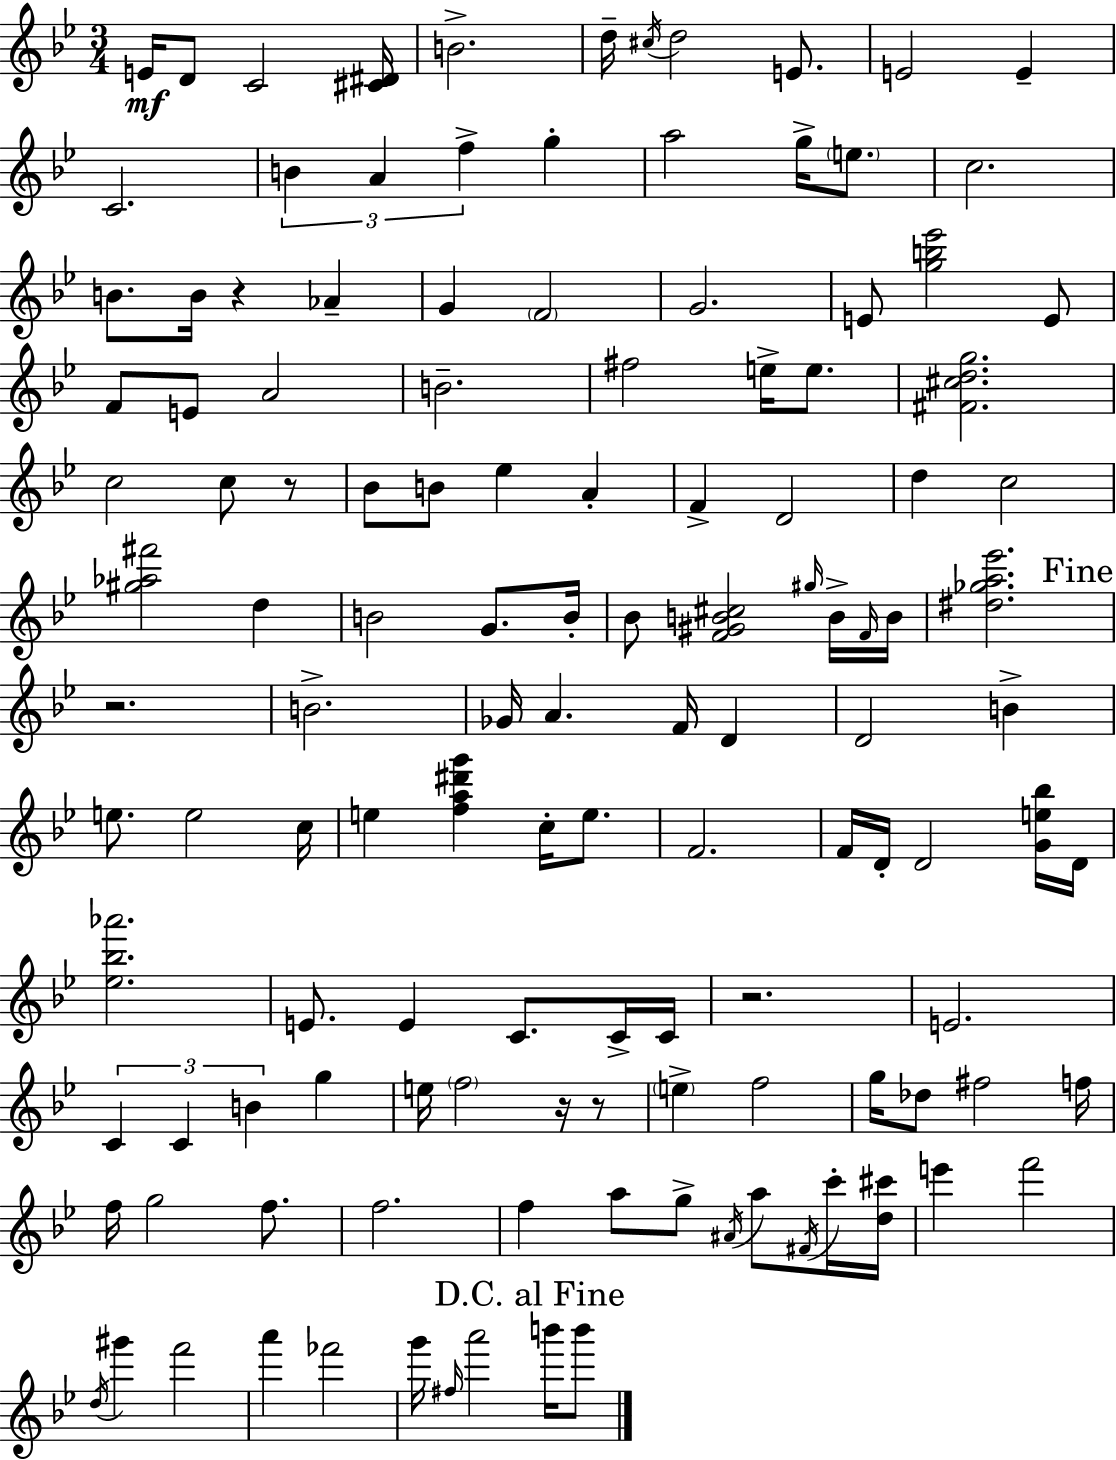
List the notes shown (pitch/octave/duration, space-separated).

E4/s D4/e C4/h [C#4,D#4]/s B4/h. D5/s {C#5/s} D5/h E4/e. E4/h E4/q C4/h. 3(B4/q A4/q F5/q) G5/q A5/h G5/s E5/e. C5/h. B4/e. B4/s R/q Ab4/q G4/q F4/h G4/h. E4/e [G5,B5,Eb6]/h E4/e F4/e E4/e A4/h B4/h. F#5/h E5/s E5/e. [F#4,C#5,D5,G5]/h. C5/h C5/e R/e Bb4/e B4/e Eb5/q A4/q F4/q D4/h D5/q C5/h [G#5,Ab5,F#6]/h D5/q B4/h G4/e. B4/s Bb4/e [F4,G#4,B4,C#5]/h {G#5/s} B4/s {F4/s} B4/s [D#5,Gb5,A5,Eb6]/h. R/h. B4/h. Gb4/s A4/q. F4/s D4/q D4/h B4/q E5/e. E5/h C5/s E5/q [F5,A5,D#6,G6]/q C5/s E5/e. F4/h. F4/s D4/s D4/h [G4,E5,Bb5]/s D4/s [Eb5,Bb5,Ab6]/h. E4/e. E4/q C4/e. C4/s C4/s R/h. E4/h. 3(C4/q C4/q B4/q) G5/q E5/s F5/h R/s R/e E5/q F5/h G5/s Db5/e F#5/h F5/s F5/s G5/h F5/e. F5/h. F5/q A5/e G5/e {A#4/s} A5/e {F#4/s} C6/s [D5,C#6]/s E6/q F6/h {D5/s} G#6/q F6/h A6/q Fb6/h G6/s {F#5/s} A6/h B6/s B6/e